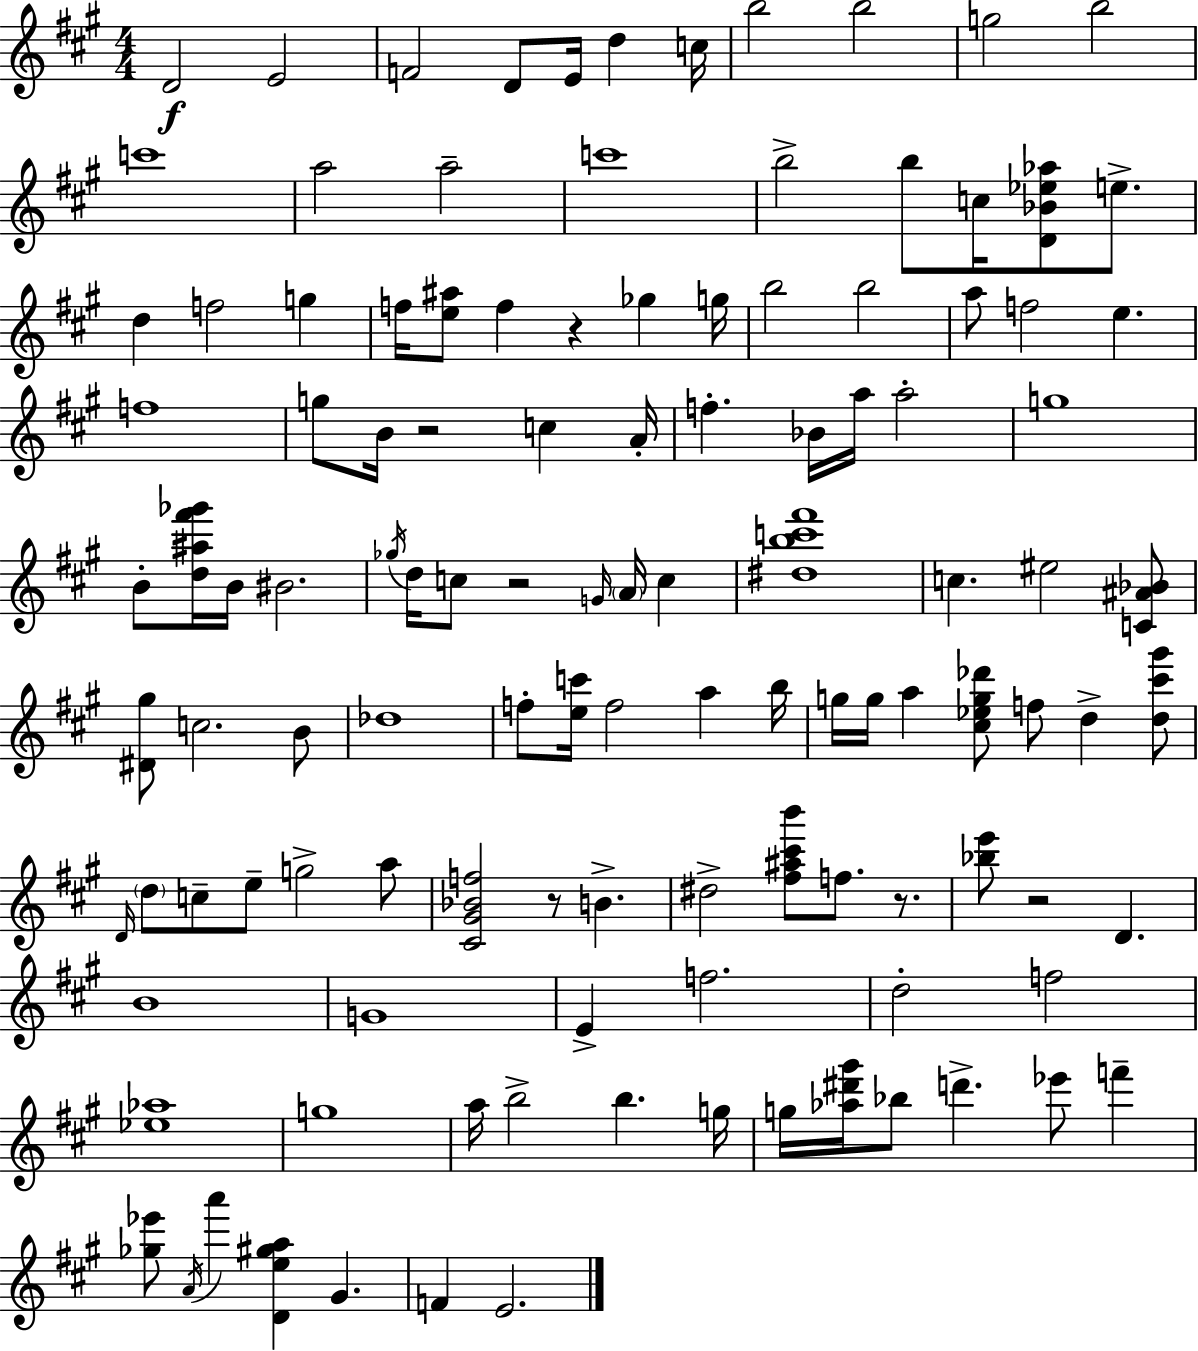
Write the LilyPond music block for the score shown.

{
  \clef treble
  \numericTimeSignature
  \time 4/4
  \key a \major
  d'2\f e'2 | f'2 d'8 e'16 d''4 c''16 | b''2 b''2 | g''2 b''2 | \break c'''1 | a''2 a''2-- | c'''1 | b''2-> b''8 c''16 <d' bes' ees'' aes''>8 e''8.-> | \break d''4 f''2 g''4 | f''16 <e'' ais''>8 f''4 r4 ges''4 g''16 | b''2 b''2 | a''8 f''2 e''4. | \break f''1 | g''8 b'16 r2 c''4 a'16-. | f''4.-. bes'16 a''16 a''2-. | g''1 | \break b'8-. <d'' ais'' fis''' ges'''>16 b'16 bis'2. | \acciaccatura { ges''16 } d''16 c''8 r2 \grace { g'16 } \parenthesize a'16 c''4 | <dis'' b'' c''' fis'''>1 | c''4. eis''2 <c' ais' bes'>8 | \break <dis' gis''>8 c''2. b'8 | des''1 | f''8-. <e'' c'''>16 f''2 a''4 b''16 | g''16 g''16 a''4 <cis'' ees'' g'' des'''>8 f''8 d''4-> <d'' cis''' gis'''>8 | \break \grace { d'16 } \parenthesize d''8 c''8-- e''8-- g''2-> a''8 | <cis' gis' bes' f''>2 r8 b'4.-> | dis''2-> <fis'' ais'' cis''' b'''>8 f''8. r8. | <bes'' e'''>8 r2 d'4. | \break b'1 | g'1 | e'4-> f''2. | d''2-. f''2 | \break <ees'' aes''>1 | g''1 | a''16 b''2-> b''4. g''16 | g''16 <aes'' dis''' gis'''>16 bes''8 d'''4.-> ees'''8 f'''4-- | \break <ges'' ees'''>8 \acciaccatura { a'16 } a'''4 <d' e'' gis'' a''>4 gis'4. | f'4 e'2. | \bar "|."
}